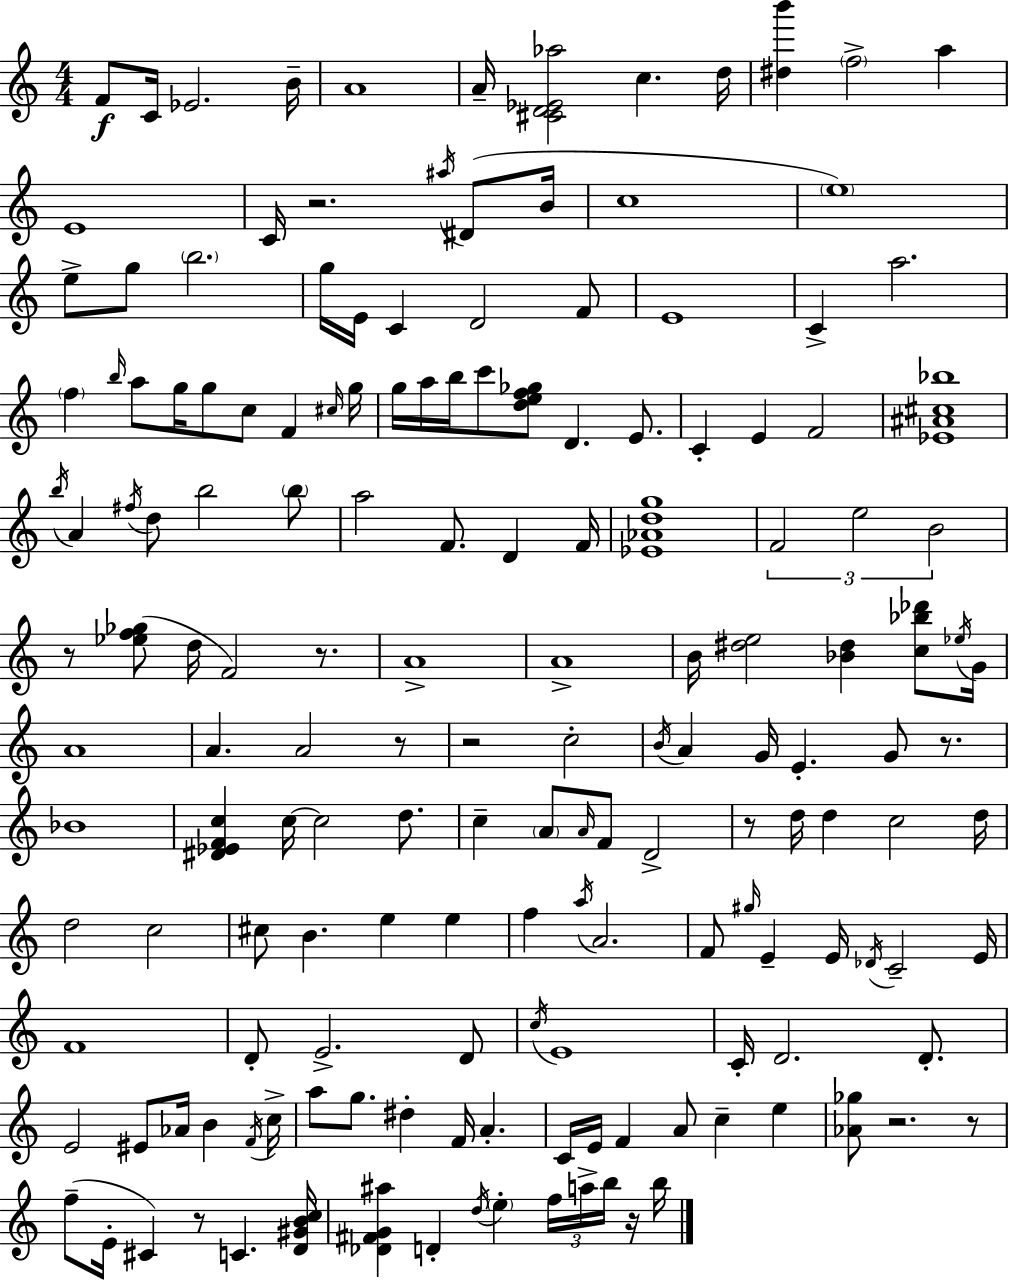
{
  \clef treble
  \numericTimeSignature
  \time 4/4
  \key a \minor
  f'8\f c'16 ees'2. b'16-- | a'1 | a'16-- <cis' d' ees' aes''>2 c''4. d''16 | <dis'' b'''>4 \parenthesize f''2-> a''4 | \break e'1 | c'16 r2. \acciaccatura { ais''16 } dis'8( b'16 | c''1 | \parenthesize e''1) | \break e''8-> g''8 \parenthesize b''2. | g''16 e'16 c'4 d'2 f'8 | e'1 | c'4-> a''2. | \break \parenthesize f''4 \grace { b''16 } a''8 g''16 g''8 c''8 f'4 \grace { cis''16 } g''16 | g''16 a''16 b''16 c'''8 <d'' e'' f'' ges''>8 d'4. e'8. | c'4-. e'4 f'2 | <ees' ais' cis'' bes''>1 | \break \acciaccatura { b''16 } a'4 \acciaccatura { fis''16 } d''8 b''2 \parenthesize b''8 | a''2 f'8. d'4 f'16 | <ees' aes' d'' g''>1 | \tuplet 3/2 { f'2 e''2 b'2 } | \break r8 <ees'' f'' ges''>8( d''16 f'2) r8. | a'1-> | a'1-> | b'16 <dis'' e''>2 <bes' dis''>4 <c'' bes'' des'''>8 \acciaccatura { ees''16 } g'16 | \break a'1 | a'4. a'2 r8 | r2 c''2-. | \acciaccatura { b'16 } a'4 g'16 e'4.-. g'8 r8. | \break bes'1 | <dis' ees' f' c''>4 c''16~ c''2 d''8. | c''4-- \parenthesize a'8 \grace { a'16 } f'8 d'2-> | r8 d''16 d''4 c''2 d''16 | \break d''2 c''2 | cis''8 b'4. e''4 e''4 | f''4 \acciaccatura { a''16 } a'2. | f'8 \grace { gis''16 } e'4-- e'16 \acciaccatura { des'16 } c'2-- e'16 | \break f'1 | d'8-. e'2.-> d'8 | \acciaccatura { c''16 } e'1 | c'16-. d'2. d'8.-. | \break e'2 eis'8 aes'16 b'4 \acciaccatura { f'16 } c''16-> | a''8 g''8. dis''4-. f'16 a'4.-. | c'16 e'16 f'4 a'8 c''4-- e''4 | <aes' ges''>8 r2. r8 | \break f''8--( e'16-. cis'4) r8 c'4. <d' gis' b' c''>16 | <des' fis' g' ais''>4 d'4-. \acciaccatura { d''16 } \parenthesize e''4-. \tuplet 3/2 { f''16 a''16-> b''16 } r16 b''16 | \bar "|."
}